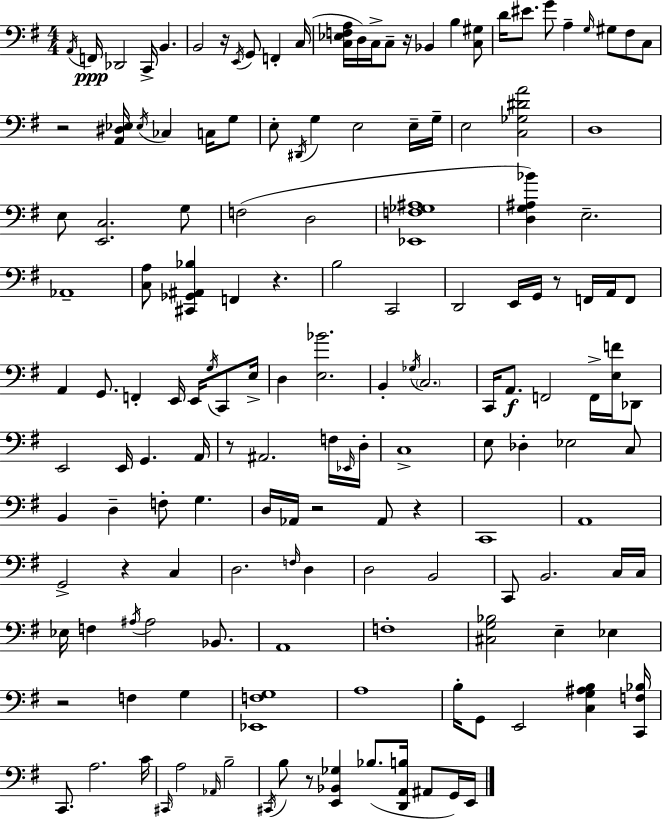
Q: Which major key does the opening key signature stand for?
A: G major